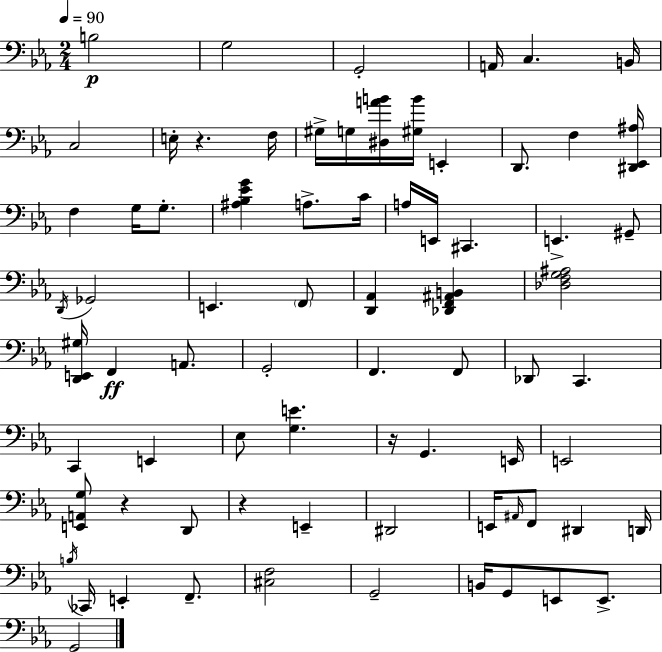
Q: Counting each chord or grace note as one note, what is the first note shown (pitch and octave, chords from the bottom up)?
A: B3